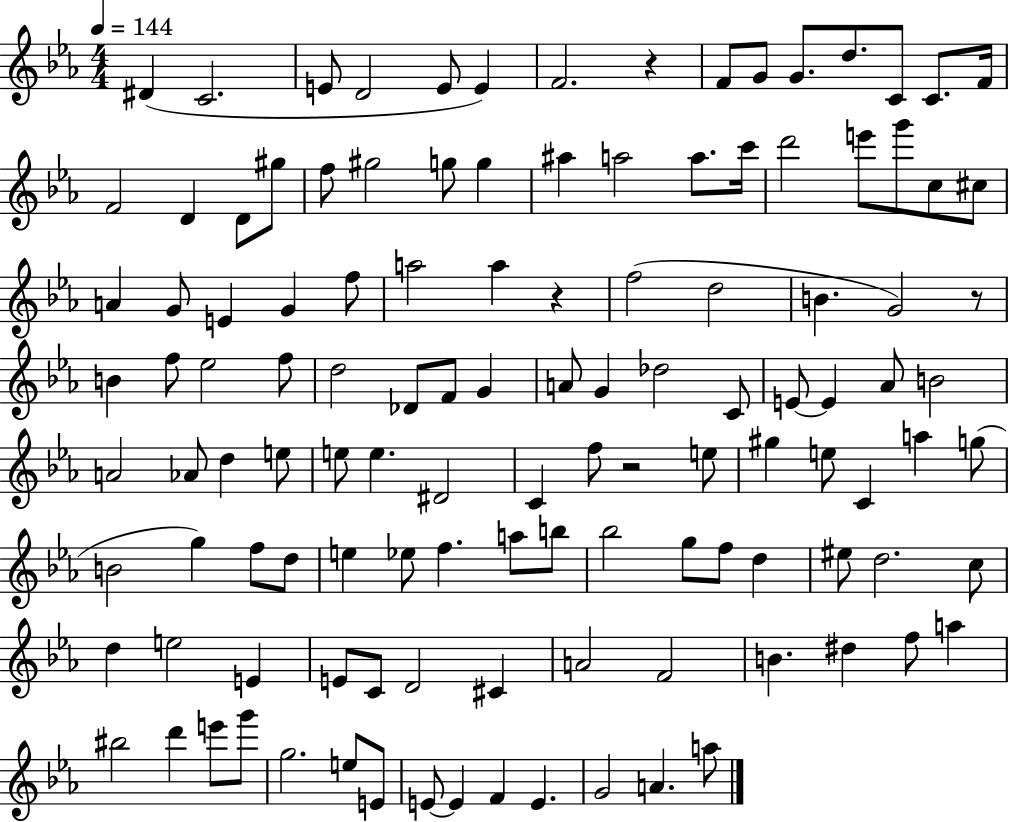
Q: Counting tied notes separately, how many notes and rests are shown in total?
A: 120